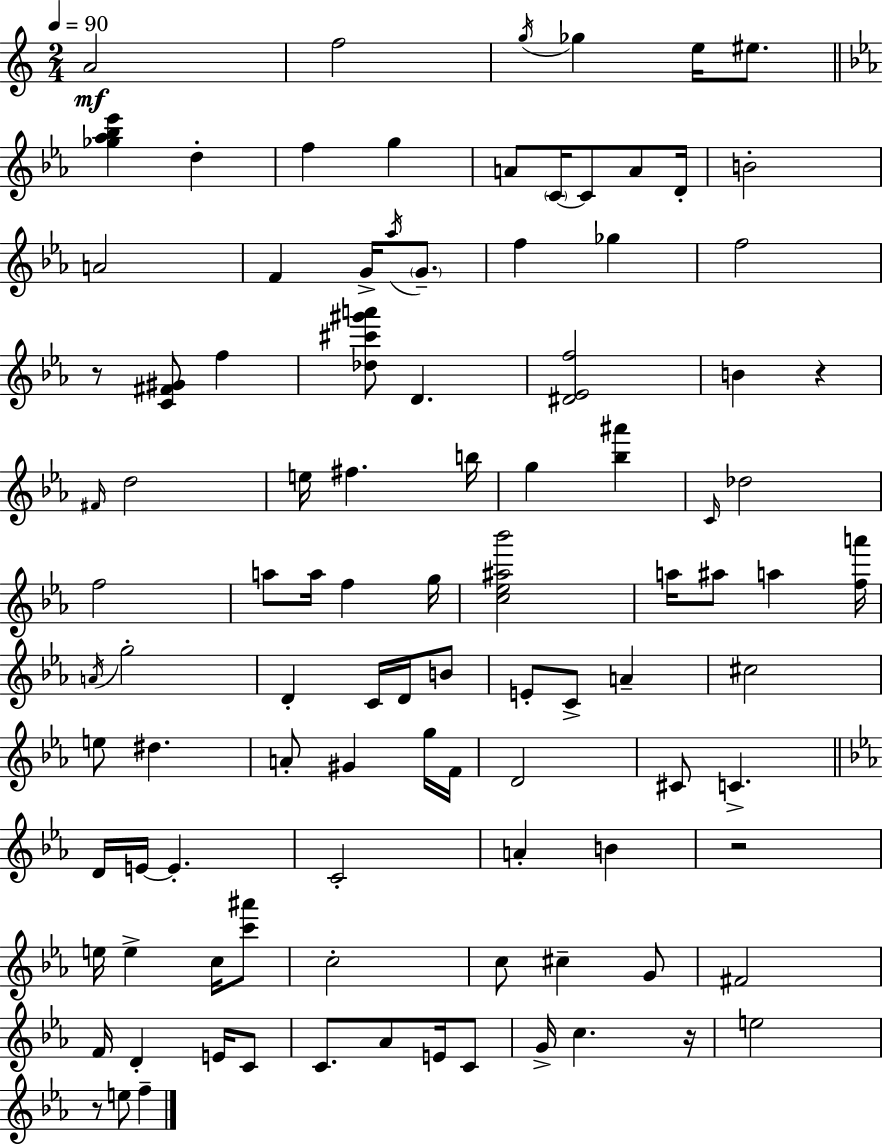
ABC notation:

X:1
T:
M:2/4
L:1/8
Q:1/4=90
K:Am
!mf!A4 | f4 | {/g/2} _g2 e/2 ^e3/2 ||
K:Cm
[_gabe']2 .d2 | f2 g2 | =A C/2- C =A .D/2 | .=B4 |
=A4 | F2 !accent!G/2 {/a/2} !tenuto!G3/2 | f2 _g2 | f4 |
z [C^F^G] =f2 | [_d^c'^g'=a'] =D3 | [^DEf]4 | =B2 z2 |
{^F/2} d4 | =e/2 ^f3 =b/2 | g2 [b^a']2 | {C/2} _d4 |
f4 | =a =a/2 f2 g/2 | [ce^ab']4 | =a/2 ^a =a2 [f=a']/2 |
{/=A/2} .g4 | .D2 C/2 D/2 =B | .=E !accent!C !tenuto!=A2 | ^c4 |
=e ^d3 | .=A ^G2 =g/2 F/2 | D4 | ^C !accent!=C3 ||
K:Eb
D/2 =E/2- .=E3 | .C4 | .=A2 =B2 | z4 |
=e/2 !accent!=e2 c/2 [c'^a'] | .c4 | c !tenuto!^c2 G | ^F4 |
F/2 .D2 =E/2 C | C3/2 A =E/2 C | !accent!G/2 c3 z/2 | =e4 |
z =e !tenuto!f2 |]